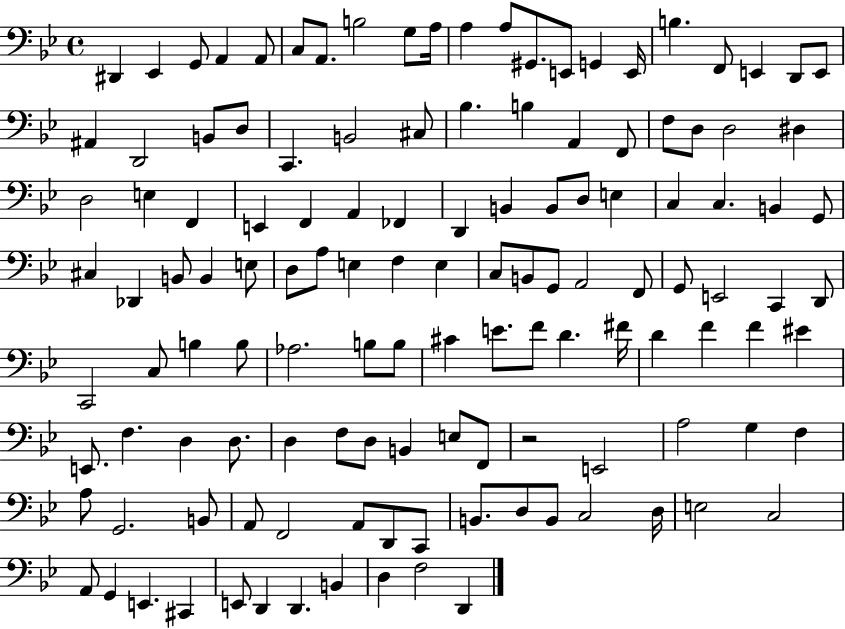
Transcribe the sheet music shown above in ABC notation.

X:1
T:
M:C
L:1/8
K:Bb clef=bass
^D,,2 E,,2 G,, A,,2 A,, | C, A,,3/2 =B,4 G, A,/2 | A,2 A, ^G,,3/2 =E,, =G,,2 =E,,/2 | =B,3 F,, =E,,2 D,, =E,, |
^A,,2 D,,4 =B,, D, | C,,3 =B,,4 ^C, | B,3 =B,2 A,,2 F,, | F, D, D,4 ^D,2 |
D,4 =E,2 F,,2 | =E,,2 F,,2 A,,2 _F,,2 | D,,2 =B,,2 =B,, D, =E,2 | C,2 C,3 =B,,2 G,, |
^C,2 _D,,2 =B,, =B,,2 =E, | D, A, =E,2 F,2 =E,2 | C, =B,, G,, A,,4 F,, | G,, =E,,4 C,,2 D,, |
C,,4 C, =B,2 =B, | _A,6 =B, =B, | ^C2 =E3/2 F D3 ^F/2 | D2 F2 F2 ^E2 |
=E,,3/2 F,3 D,2 D,3/2 | D,2 F, D, =B,,2 =E, F,, | z4 =E,,4 | A,4 G,2 F,2 |
A, G,,6 =B,, | A,, F,,4 A,, D,, C,, | =B,,3/2 D, =B,, C,4 D,/2 | =E,4 C,4 |
A,, G,,2 =E,,3 ^C,,2 | =E,, D,,2 D,,3 =B,,2 | D,2 F,4 D,,2 |]